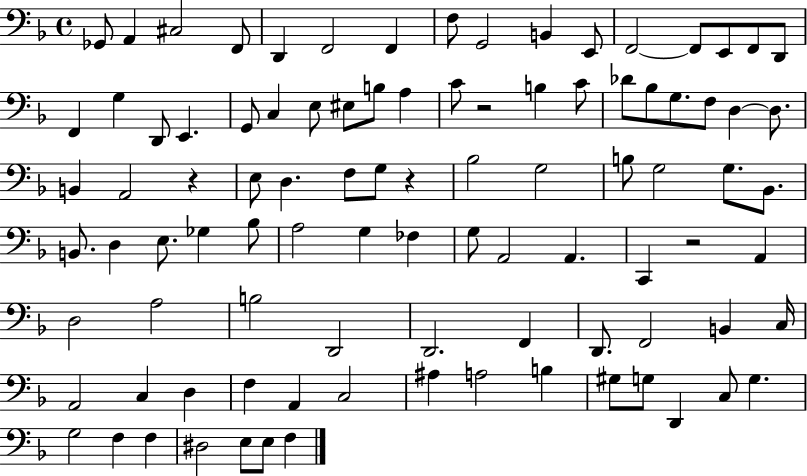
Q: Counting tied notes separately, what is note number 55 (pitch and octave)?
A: Fb3